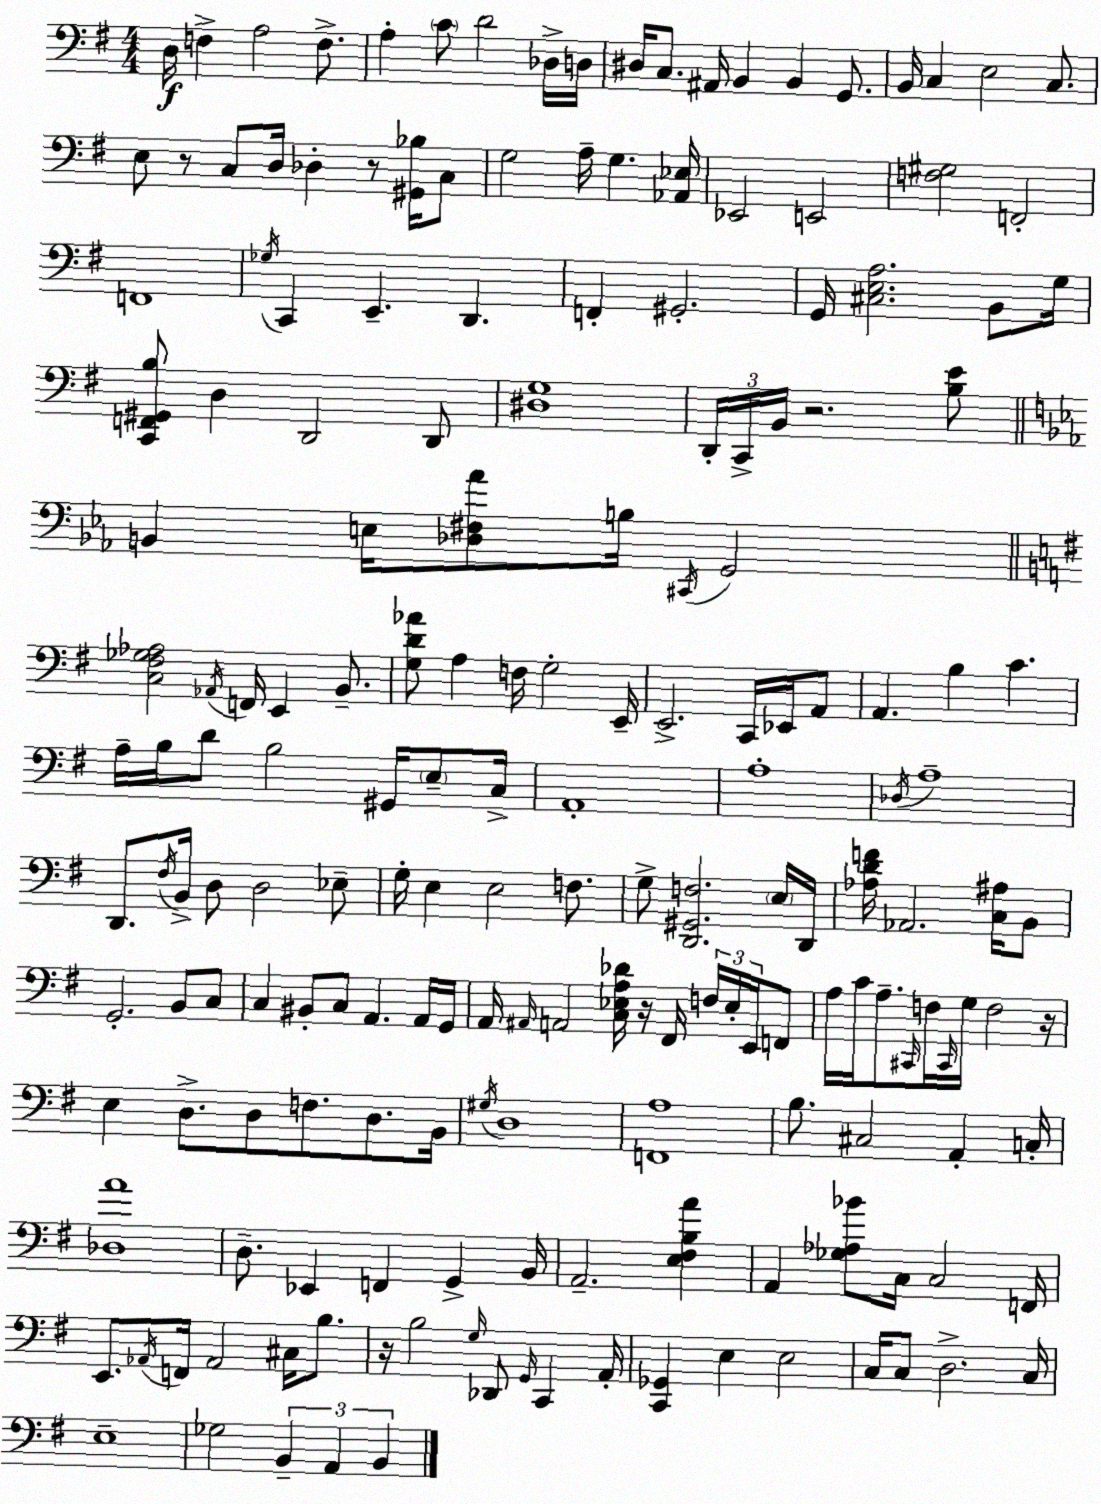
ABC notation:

X:1
T:
M:4/4
L:1/8
K:Em clef=bass
!f!D,/2 !accent!=F,2 A,4 !accent!=F,3/2 | .A,2 C D4 !accent!_D,/2 =D,/2 | ^D,/2 C,3/2 ^A,,/2 B,,2 B,,2 G,,3/2 | B,,/2 C,2 E,4 C,3/2 |
E, z C, D,/2 ._D,2 z [^G,,_B,]/2 C, | G,4 !tenuto!A,/2 G,3 [_A,,_E,]/2 | _E,,4 =E,,4 | [=F,^G,]4 .=F,,4 |
=F,,8 | {/_G,/2} C,,2 !tenuto!E,,3 D,,3 | .=F,,2 .^G,,6 | G,,/2 [^C,E,A,]6 B,, G,/2 |
[C,,=F,,^G,,B,] D,2 D,,4 D,, | [^D,G,]8 | (3.D,,/2 !accent!C,,/2 B,,/2 z6 [B,E] ||
K:Cm clef=bass
=B,,2 =E,/2 [_D,^F,A] =B,/2 {/^C,,/2} G,,4 ||
K:G clef=bass
[C,F,_G,_A,]4 {/_A,,/2} =F,,/2 E,,2 !tenuto!B,,3/2 | [G,D_A] =A,2 =F,/2 .G,4 !tenuto!E,,/2 | !accent!E,,6 C,,/2 _E,,/2 A,, | A,,3 B,2 C3 |
!tenuto!A,/2 B,/2 D B,4 ^G,,/2 !tenuto!E, !accent!C,/2 | .A,,8 | .A,8 | {/_D,/2} !tenuto!A,8 |
D,,3/2 {/F,/2} !accent!B,,/2 D, D,4 !tenuto!_E, | .G,/2 E,2 E,4 =F,3/2 | !accent!G, [D,,^G,,=F,]6 E,/2 D,,/2 | [_A,D=F]/2 _A,,6 [C,^A,]/2 B,, |
.G,,6 B,, C, | C,2 .^B,, C, A,,3 A,,/2 G,,/2 | A,,/2 {^A,,/2} =A,,4 [C,_E,=A,_D]/2 z/2 F,,/2 (3=F,/2 ._E,/2 =E,,/2 =F,, | A,/2 C/2 !tenuto!A,3/2 {^C,,/2} =F,/2 {^C,,/2} G,/2 =F,4 z/2 |
E,2 !accent!D,3/2 D, =F,3/2 D,3/2 B,,/2 | {/^G,/2} D,8 | [=F,,A,]8 | B,3/2 ^C,4 .A,,2 .=C,/2 |
[_D,A]8 | !tenuto!D,3/2 _E,,2 =F,,2 !accent!G,,2 B,,/2 | !tenuto!A,,6 [E,F,B,A]2 | A,,2 [_G,_A,_B] C,/2 C,4 =F,,/2 |
E,,3/2 {/_A,,/2} =F,,/2 _A,,4 ^C,/2 B,3/2 | z/2 B,4 {G,/2} _D,, {G,,/2} C,,2 .A,,/2 | [C,,_G,,]2 E,2 E,4 | C,/2 C, !accent!D,6 C,/2 |
!tenuto!E,8 | _G,4 (3!tenuto!B,,2 A,,2 B,,2 |]